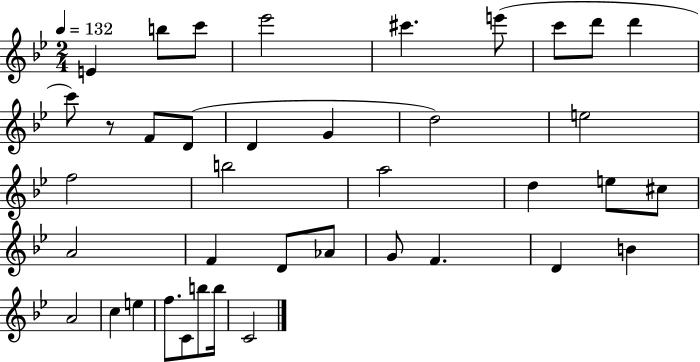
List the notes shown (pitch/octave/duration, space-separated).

E4/q B5/e C6/e Eb6/h C#6/q. E6/e C6/e D6/e D6/q C6/e R/e F4/e D4/e D4/q G4/q D5/h E5/h F5/h B5/h A5/h D5/q E5/e C#5/e A4/h F4/q D4/e Ab4/e G4/e F4/q. D4/q B4/q A4/h C5/q E5/q F5/e. C4/e B5/e B5/s C4/h